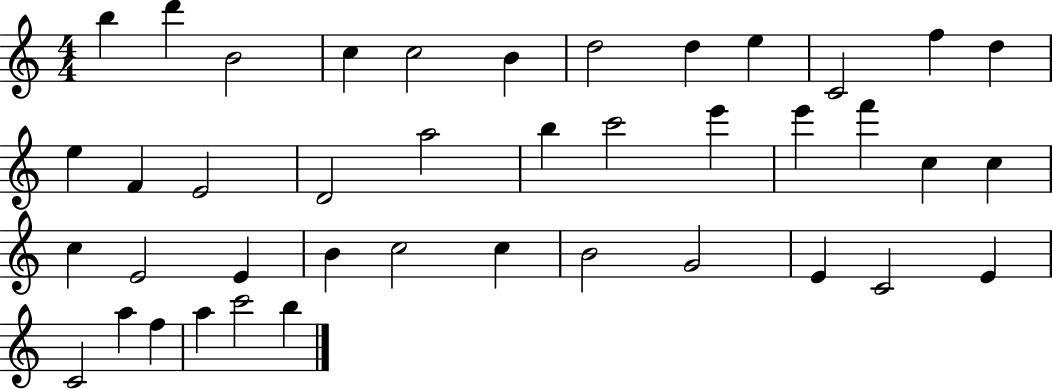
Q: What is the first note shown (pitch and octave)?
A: B5